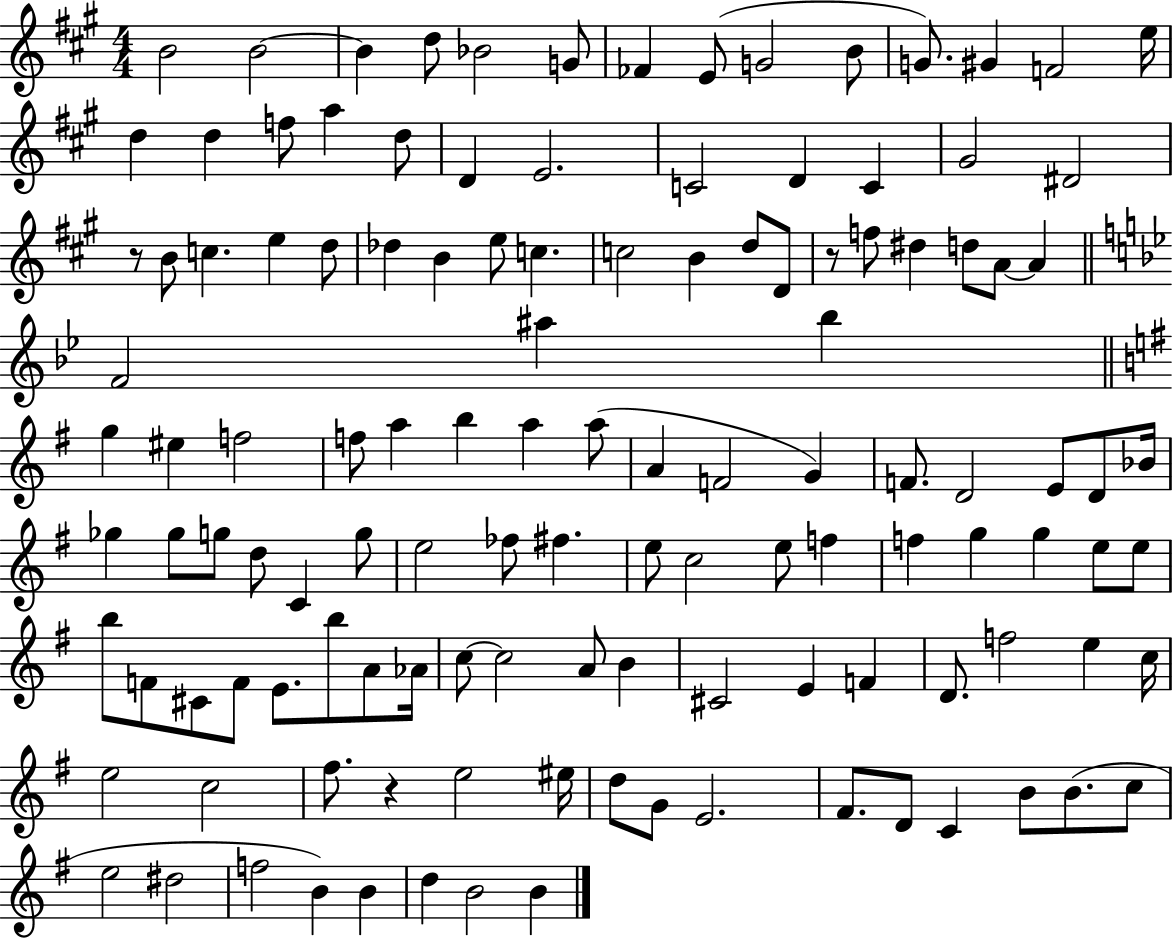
B4/h B4/h B4/q D5/e Bb4/h G4/e Fb4/q E4/e G4/h B4/e G4/e. G#4/q F4/h E5/s D5/q D5/q F5/e A5/q D5/e D4/q E4/h. C4/h D4/q C4/q G#4/h D#4/h R/e B4/e C5/q. E5/q D5/e Db5/q B4/q E5/e C5/q. C5/h B4/q D5/e D4/e R/e F5/e D#5/q D5/e A4/e A4/q F4/h A#5/q Bb5/q G5/q E#5/q F5/h F5/e A5/q B5/q A5/q A5/e A4/q F4/h G4/q F4/e. D4/h E4/e D4/e Bb4/s Gb5/q Gb5/e G5/e D5/e C4/q G5/e E5/h Fb5/e F#5/q. E5/e C5/h E5/e F5/q F5/q G5/q G5/q E5/e E5/e B5/e F4/e C#4/e F4/e E4/e. B5/e A4/e Ab4/s C5/e C5/h A4/e B4/q C#4/h E4/q F4/q D4/e. F5/h E5/q C5/s E5/h C5/h F#5/e. R/q E5/h E#5/s D5/e G4/e E4/h. F#4/e. D4/e C4/q B4/e B4/e. C5/e E5/h D#5/h F5/h B4/q B4/q D5/q B4/h B4/q